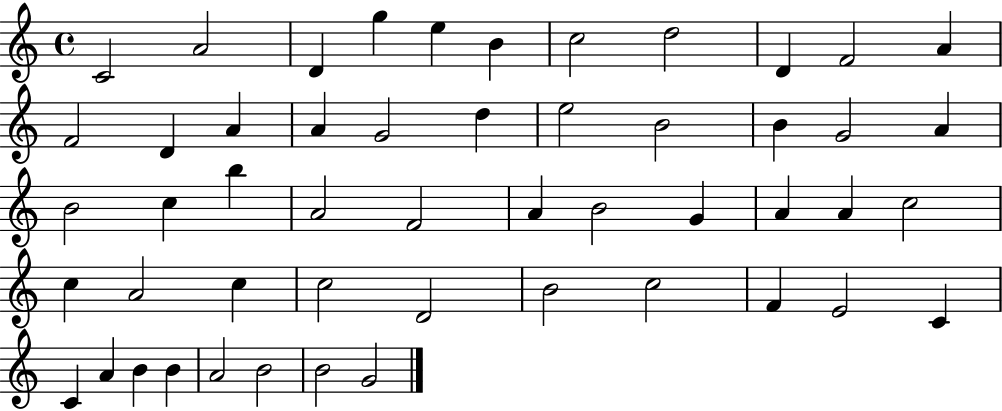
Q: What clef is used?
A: treble